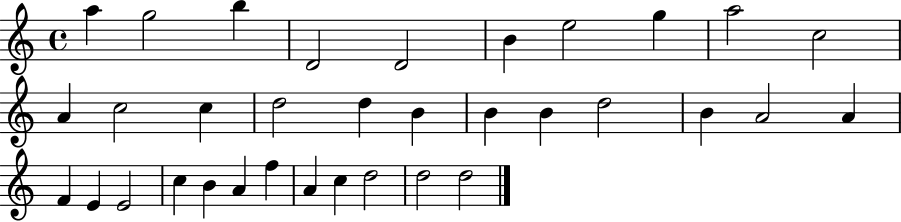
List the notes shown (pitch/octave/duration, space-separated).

A5/q G5/h B5/q D4/h D4/h B4/q E5/h G5/q A5/h C5/h A4/q C5/h C5/q D5/h D5/q B4/q B4/q B4/q D5/h B4/q A4/h A4/q F4/q E4/q E4/h C5/q B4/q A4/q F5/q A4/q C5/q D5/h D5/h D5/h